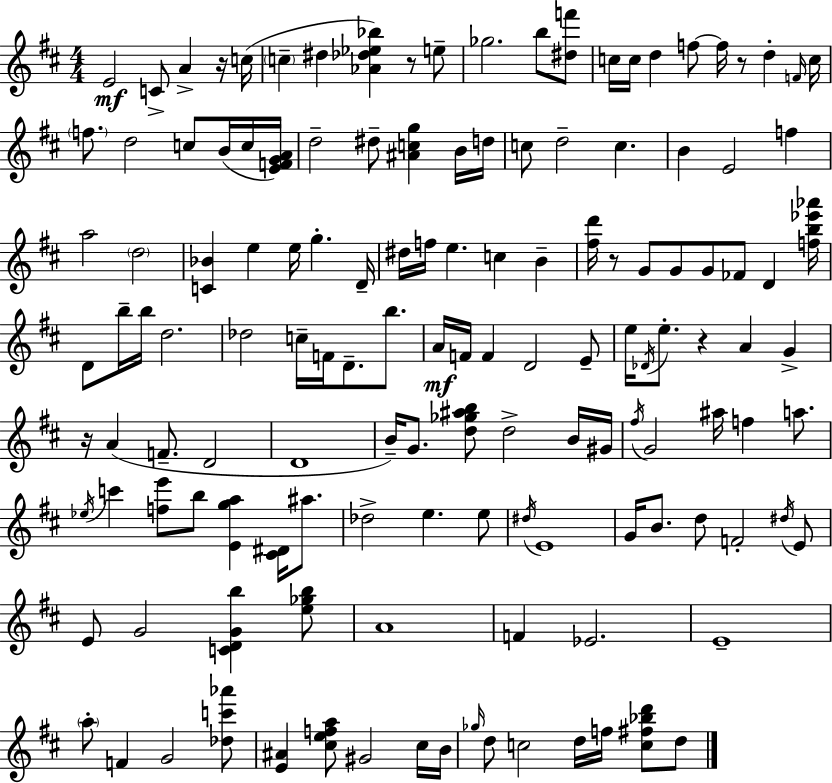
X:1
T:
M:4/4
L:1/8
K:D
!mf!E4 !accent!=C !accent!A2 z/2 (=c/2 | !tenuto!=c2 ^d2 [_A_d_e_b]2) z !tenuto!=e | _g6 b [^d=f'] | =c/2 =c/2 d2 =f- =f/2 z .d2 {=F/2} =c/2 |
=f3/2 d4 =c (B/2 =c/2 [E=FGA]/2) | !tenuto!d4 !tenuto!^d [^A=cg]2 B/2 =d/2 | =c !tenuto!d4 =c3 | B2 E4 =f2 |
a4 d4 | [=C_B]2 e2 e/2 .g3 !tenuto!D/2 | ^d/2 =f/2 e3 =c2 !tenuto!B2 | [fd']/2 z G G G _F D2 [=fb_e'_a']/2 |
D !tenuto!b/2 b/2 d6 | _d4 !tenuto!=c/2 =F/2 !tenuto!=D3/2 b3/2 | !mf!A/2 =F/2 =F2 D4 !tenuto!E | e/2 {/_D/2} .e3/2 z2 A2 !accent!G2 |
z/2 (A2 !tenuto!=F3/2 D4 | D8 | !tenuto!B/2) G3/2 [d_g^ab] !accent!d4 B/2 ^G/2 | {/f/2} G4 ^a/2 =f2 =a3/2 |
{/_e/2} =c'2 [=f=e'] b [=Ega]2 [^C^D]/2 ^a3/2 | !accent!_d4 e3 e | {/^d/2} E8 | G/2 B3/2 d .=F4 {/^d/2} E |
E G4 [=CDGb]2 [e_gb] | A8 | =F2 _E6 | !tenuto!E8 |
.a =F2 G4 [_d=c'_a'] | [E^A]2 [ce=f=a] ^G4 c/2 B/2 | {_g/2} d =c4 d/2 =f/2 [=c^f_bd'] d |]